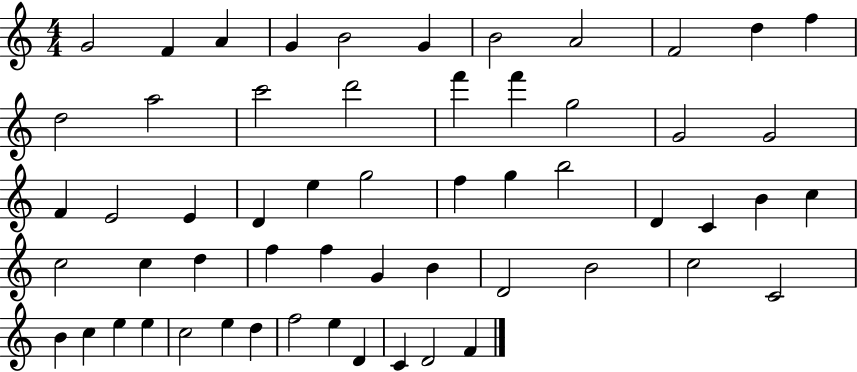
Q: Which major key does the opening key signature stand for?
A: C major